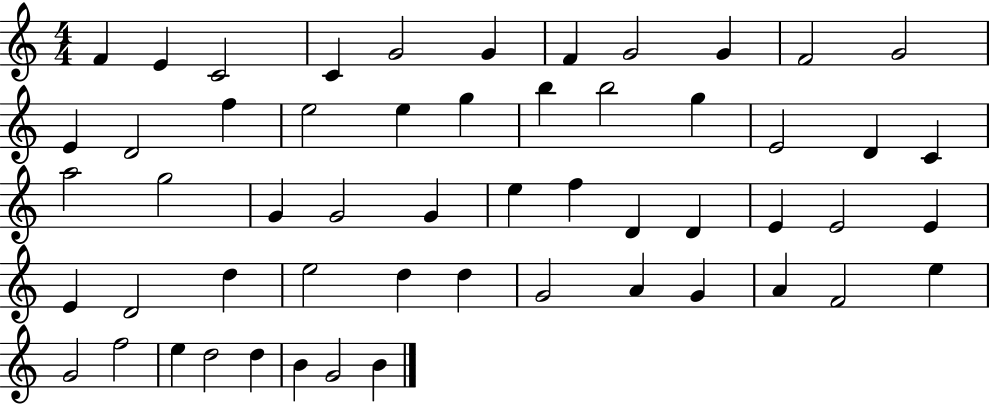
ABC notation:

X:1
T:
M:4/4
L:1/8
K:C
F2 E2 C4 | C2 G4 G2 | F2 G4 G2 | F4 G4 |
E2 D4 f2 | e4 e2 g2 | b2 b4 g2 | E4 D2 C2 |
a4 g4 | G2 G4 G2 | e2 f2 D2 D2 | E2 E4 E2 |
E2 D4 d2 | e4 d2 d2 | G4 A2 G2 | A2 F4 e2 |
G4 f4 | e2 d4 d2 | B2 G4 B2 |]